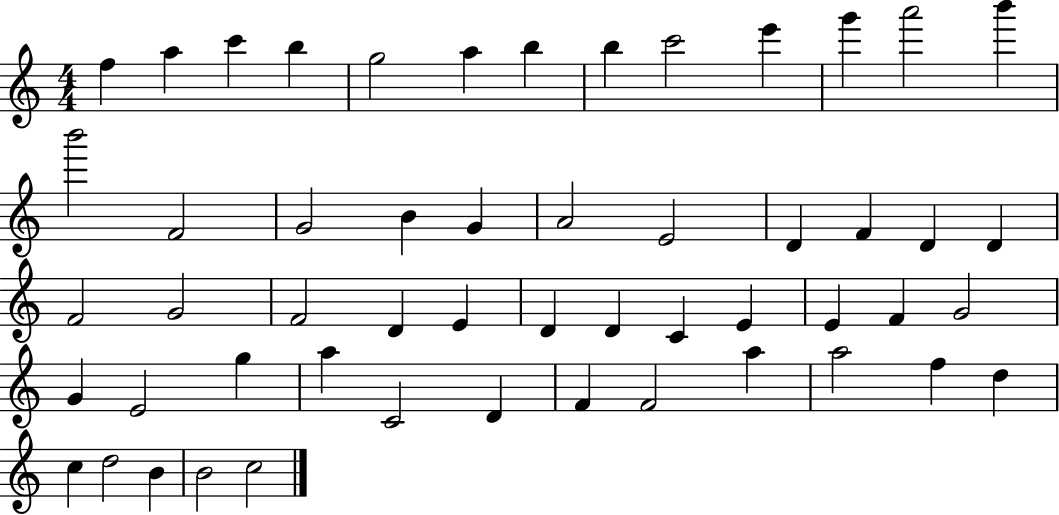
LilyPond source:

{
  \clef treble
  \numericTimeSignature
  \time 4/4
  \key c \major
  f''4 a''4 c'''4 b''4 | g''2 a''4 b''4 | b''4 c'''2 e'''4 | g'''4 a'''2 b'''4 | \break b'''2 f'2 | g'2 b'4 g'4 | a'2 e'2 | d'4 f'4 d'4 d'4 | \break f'2 g'2 | f'2 d'4 e'4 | d'4 d'4 c'4 e'4 | e'4 f'4 g'2 | \break g'4 e'2 g''4 | a''4 c'2 d'4 | f'4 f'2 a''4 | a''2 f''4 d''4 | \break c''4 d''2 b'4 | b'2 c''2 | \bar "|."
}